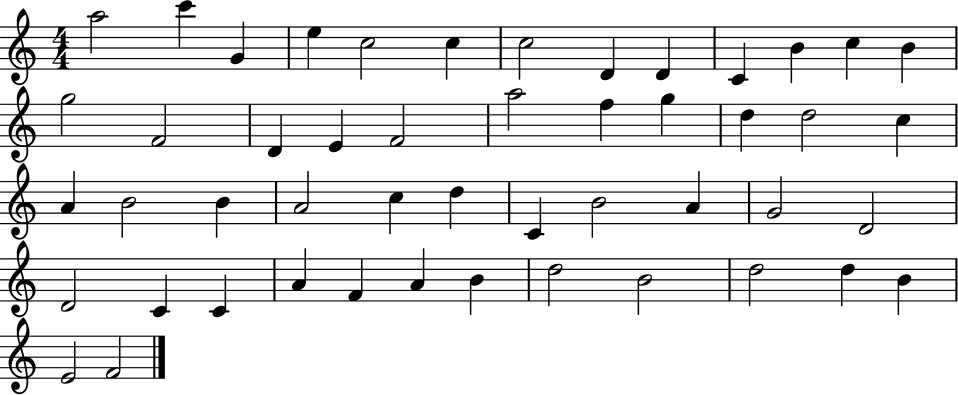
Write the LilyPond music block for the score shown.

{
  \clef treble
  \numericTimeSignature
  \time 4/4
  \key c \major
  a''2 c'''4 g'4 | e''4 c''2 c''4 | c''2 d'4 d'4 | c'4 b'4 c''4 b'4 | \break g''2 f'2 | d'4 e'4 f'2 | a''2 f''4 g''4 | d''4 d''2 c''4 | \break a'4 b'2 b'4 | a'2 c''4 d''4 | c'4 b'2 a'4 | g'2 d'2 | \break d'2 c'4 c'4 | a'4 f'4 a'4 b'4 | d''2 b'2 | d''2 d''4 b'4 | \break e'2 f'2 | \bar "|."
}